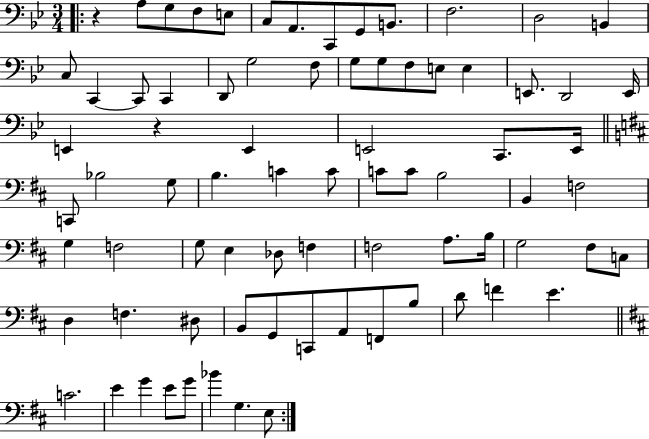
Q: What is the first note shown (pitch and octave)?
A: A3